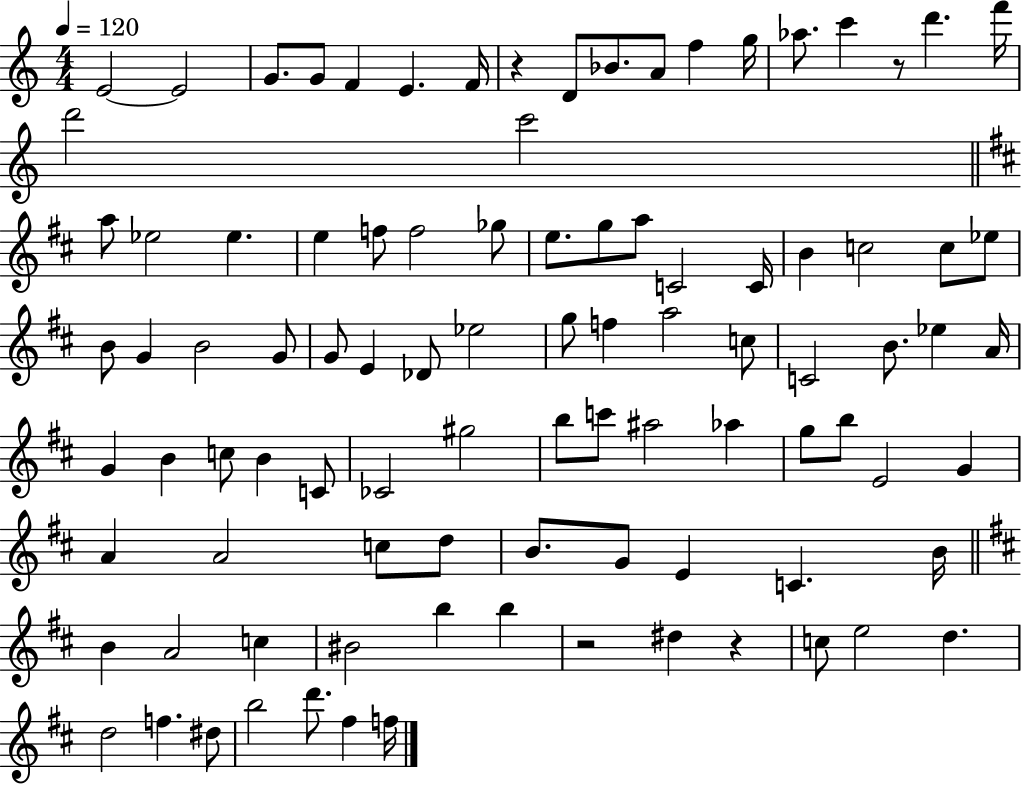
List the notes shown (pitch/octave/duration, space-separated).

E4/h E4/h G4/e. G4/e F4/q E4/q. F4/s R/q D4/e Bb4/e. A4/e F5/q G5/s Ab5/e. C6/q R/e D6/q. F6/s D6/h C6/h A5/e Eb5/h Eb5/q. E5/q F5/e F5/h Gb5/e E5/e. G5/e A5/e C4/h C4/s B4/q C5/h C5/e Eb5/e B4/e G4/q B4/h G4/e G4/e E4/q Db4/e Eb5/h G5/e F5/q A5/h C5/e C4/h B4/e. Eb5/q A4/s G4/q B4/q C5/e B4/q C4/e Cb4/h G#5/h B5/e C6/e A#5/h Ab5/q G5/e B5/e E4/h G4/q A4/q A4/h C5/e D5/e B4/e. G4/e E4/q C4/q. B4/s B4/q A4/h C5/q B#4/h B5/q B5/q R/h D#5/q R/q C5/e E5/h D5/q. D5/h F5/q. D#5/e B5/h D6/e. F#5/q F5/s